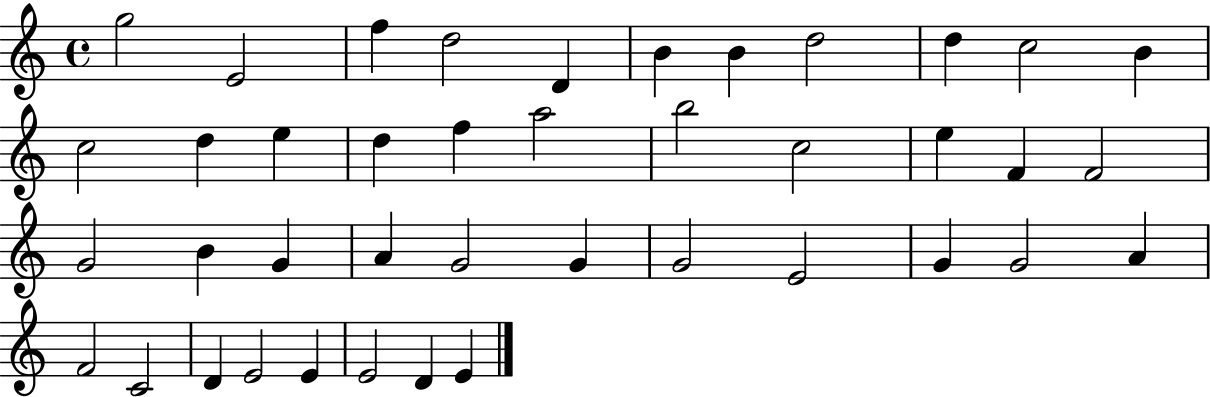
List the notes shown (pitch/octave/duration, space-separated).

G5/h E4/h F5/q D5/h D4/q B4/q B4/q D5/h D5/q C5/h B4/q C5/h D5/q E5/q D5/q F5/q A5/h B5/h C5/h E5/q F4/q F4/h G4/h B4/q G4/q A4/q G4/h G4/q G4/h E4/h G4/q G4/h A4/q F4/h C4/h D4/q E4/h E4/q E4/h D4/q E4/q